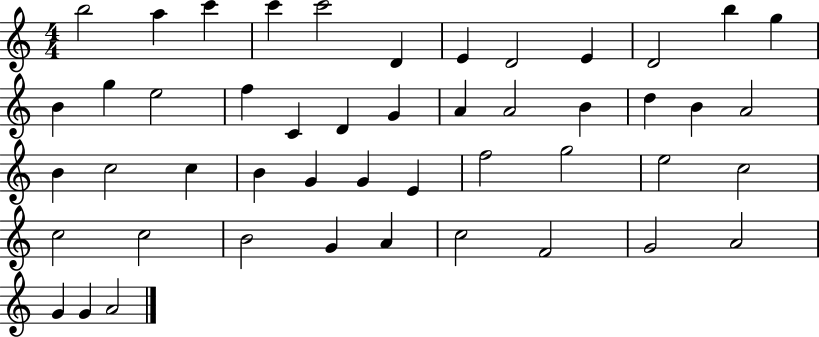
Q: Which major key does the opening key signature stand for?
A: C major